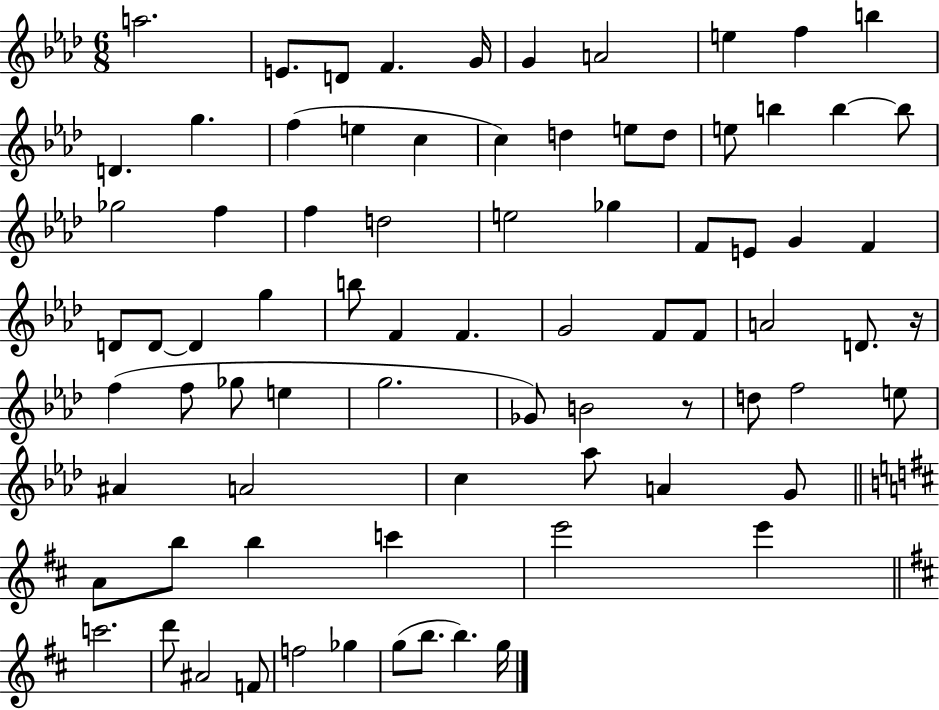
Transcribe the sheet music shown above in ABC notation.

X:1
T:
M:6/8
L:1/8
K:Ab
=a6 | =E3/2 =D F3 G/2 | G2 =A4 | =e2 f2 =b2 |
=D3 g3 | (f2 =e2 c2 | c2) =d2 =e =d | =e =b2 =b2- =b |
_g4 f2 | f2 =d4 | =e4 _g2 | F =E G2 F2 |
=D =D- =D2 g2 | =b F2 F3 | G4 F F | =A4 =D3/2 z/2 |
(f2 f _g =e2 | g6 | _G) =B4 z | =d f4 =e |
^A2 =A4 | c2 a =A2 G ||
K:D
A b b2 =c'2 | e'4 e'2 ||
K:D
=c'6 | d' ^A4 =F | =f4 _g2 | (g b3/2 b3) g/2 |]